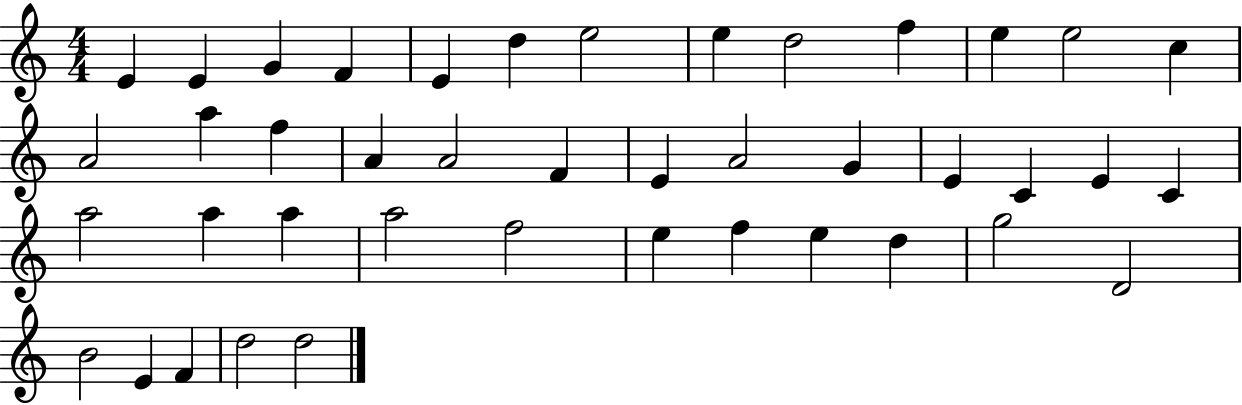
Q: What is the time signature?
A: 4/4